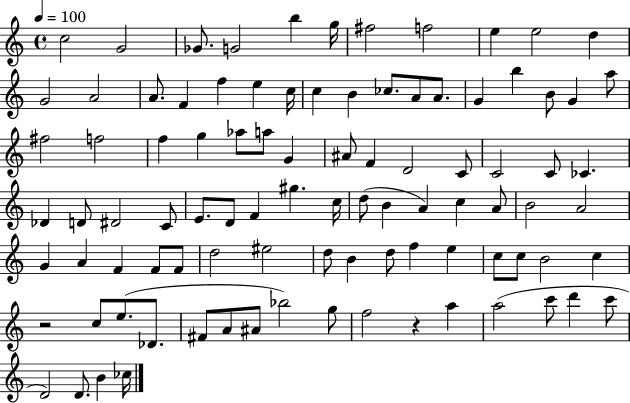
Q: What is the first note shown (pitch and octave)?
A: C5